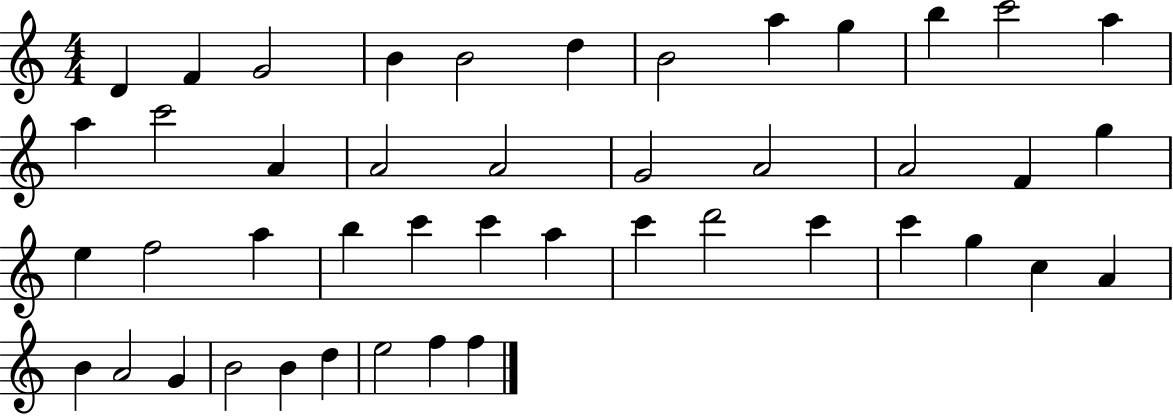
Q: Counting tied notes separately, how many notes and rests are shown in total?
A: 45